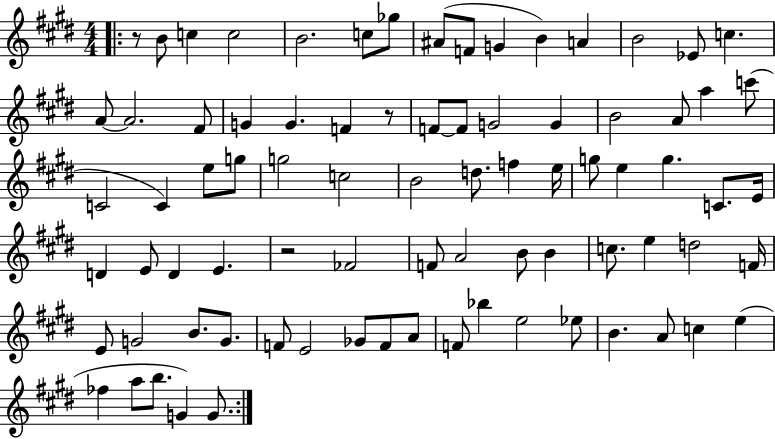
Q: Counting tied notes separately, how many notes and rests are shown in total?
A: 81